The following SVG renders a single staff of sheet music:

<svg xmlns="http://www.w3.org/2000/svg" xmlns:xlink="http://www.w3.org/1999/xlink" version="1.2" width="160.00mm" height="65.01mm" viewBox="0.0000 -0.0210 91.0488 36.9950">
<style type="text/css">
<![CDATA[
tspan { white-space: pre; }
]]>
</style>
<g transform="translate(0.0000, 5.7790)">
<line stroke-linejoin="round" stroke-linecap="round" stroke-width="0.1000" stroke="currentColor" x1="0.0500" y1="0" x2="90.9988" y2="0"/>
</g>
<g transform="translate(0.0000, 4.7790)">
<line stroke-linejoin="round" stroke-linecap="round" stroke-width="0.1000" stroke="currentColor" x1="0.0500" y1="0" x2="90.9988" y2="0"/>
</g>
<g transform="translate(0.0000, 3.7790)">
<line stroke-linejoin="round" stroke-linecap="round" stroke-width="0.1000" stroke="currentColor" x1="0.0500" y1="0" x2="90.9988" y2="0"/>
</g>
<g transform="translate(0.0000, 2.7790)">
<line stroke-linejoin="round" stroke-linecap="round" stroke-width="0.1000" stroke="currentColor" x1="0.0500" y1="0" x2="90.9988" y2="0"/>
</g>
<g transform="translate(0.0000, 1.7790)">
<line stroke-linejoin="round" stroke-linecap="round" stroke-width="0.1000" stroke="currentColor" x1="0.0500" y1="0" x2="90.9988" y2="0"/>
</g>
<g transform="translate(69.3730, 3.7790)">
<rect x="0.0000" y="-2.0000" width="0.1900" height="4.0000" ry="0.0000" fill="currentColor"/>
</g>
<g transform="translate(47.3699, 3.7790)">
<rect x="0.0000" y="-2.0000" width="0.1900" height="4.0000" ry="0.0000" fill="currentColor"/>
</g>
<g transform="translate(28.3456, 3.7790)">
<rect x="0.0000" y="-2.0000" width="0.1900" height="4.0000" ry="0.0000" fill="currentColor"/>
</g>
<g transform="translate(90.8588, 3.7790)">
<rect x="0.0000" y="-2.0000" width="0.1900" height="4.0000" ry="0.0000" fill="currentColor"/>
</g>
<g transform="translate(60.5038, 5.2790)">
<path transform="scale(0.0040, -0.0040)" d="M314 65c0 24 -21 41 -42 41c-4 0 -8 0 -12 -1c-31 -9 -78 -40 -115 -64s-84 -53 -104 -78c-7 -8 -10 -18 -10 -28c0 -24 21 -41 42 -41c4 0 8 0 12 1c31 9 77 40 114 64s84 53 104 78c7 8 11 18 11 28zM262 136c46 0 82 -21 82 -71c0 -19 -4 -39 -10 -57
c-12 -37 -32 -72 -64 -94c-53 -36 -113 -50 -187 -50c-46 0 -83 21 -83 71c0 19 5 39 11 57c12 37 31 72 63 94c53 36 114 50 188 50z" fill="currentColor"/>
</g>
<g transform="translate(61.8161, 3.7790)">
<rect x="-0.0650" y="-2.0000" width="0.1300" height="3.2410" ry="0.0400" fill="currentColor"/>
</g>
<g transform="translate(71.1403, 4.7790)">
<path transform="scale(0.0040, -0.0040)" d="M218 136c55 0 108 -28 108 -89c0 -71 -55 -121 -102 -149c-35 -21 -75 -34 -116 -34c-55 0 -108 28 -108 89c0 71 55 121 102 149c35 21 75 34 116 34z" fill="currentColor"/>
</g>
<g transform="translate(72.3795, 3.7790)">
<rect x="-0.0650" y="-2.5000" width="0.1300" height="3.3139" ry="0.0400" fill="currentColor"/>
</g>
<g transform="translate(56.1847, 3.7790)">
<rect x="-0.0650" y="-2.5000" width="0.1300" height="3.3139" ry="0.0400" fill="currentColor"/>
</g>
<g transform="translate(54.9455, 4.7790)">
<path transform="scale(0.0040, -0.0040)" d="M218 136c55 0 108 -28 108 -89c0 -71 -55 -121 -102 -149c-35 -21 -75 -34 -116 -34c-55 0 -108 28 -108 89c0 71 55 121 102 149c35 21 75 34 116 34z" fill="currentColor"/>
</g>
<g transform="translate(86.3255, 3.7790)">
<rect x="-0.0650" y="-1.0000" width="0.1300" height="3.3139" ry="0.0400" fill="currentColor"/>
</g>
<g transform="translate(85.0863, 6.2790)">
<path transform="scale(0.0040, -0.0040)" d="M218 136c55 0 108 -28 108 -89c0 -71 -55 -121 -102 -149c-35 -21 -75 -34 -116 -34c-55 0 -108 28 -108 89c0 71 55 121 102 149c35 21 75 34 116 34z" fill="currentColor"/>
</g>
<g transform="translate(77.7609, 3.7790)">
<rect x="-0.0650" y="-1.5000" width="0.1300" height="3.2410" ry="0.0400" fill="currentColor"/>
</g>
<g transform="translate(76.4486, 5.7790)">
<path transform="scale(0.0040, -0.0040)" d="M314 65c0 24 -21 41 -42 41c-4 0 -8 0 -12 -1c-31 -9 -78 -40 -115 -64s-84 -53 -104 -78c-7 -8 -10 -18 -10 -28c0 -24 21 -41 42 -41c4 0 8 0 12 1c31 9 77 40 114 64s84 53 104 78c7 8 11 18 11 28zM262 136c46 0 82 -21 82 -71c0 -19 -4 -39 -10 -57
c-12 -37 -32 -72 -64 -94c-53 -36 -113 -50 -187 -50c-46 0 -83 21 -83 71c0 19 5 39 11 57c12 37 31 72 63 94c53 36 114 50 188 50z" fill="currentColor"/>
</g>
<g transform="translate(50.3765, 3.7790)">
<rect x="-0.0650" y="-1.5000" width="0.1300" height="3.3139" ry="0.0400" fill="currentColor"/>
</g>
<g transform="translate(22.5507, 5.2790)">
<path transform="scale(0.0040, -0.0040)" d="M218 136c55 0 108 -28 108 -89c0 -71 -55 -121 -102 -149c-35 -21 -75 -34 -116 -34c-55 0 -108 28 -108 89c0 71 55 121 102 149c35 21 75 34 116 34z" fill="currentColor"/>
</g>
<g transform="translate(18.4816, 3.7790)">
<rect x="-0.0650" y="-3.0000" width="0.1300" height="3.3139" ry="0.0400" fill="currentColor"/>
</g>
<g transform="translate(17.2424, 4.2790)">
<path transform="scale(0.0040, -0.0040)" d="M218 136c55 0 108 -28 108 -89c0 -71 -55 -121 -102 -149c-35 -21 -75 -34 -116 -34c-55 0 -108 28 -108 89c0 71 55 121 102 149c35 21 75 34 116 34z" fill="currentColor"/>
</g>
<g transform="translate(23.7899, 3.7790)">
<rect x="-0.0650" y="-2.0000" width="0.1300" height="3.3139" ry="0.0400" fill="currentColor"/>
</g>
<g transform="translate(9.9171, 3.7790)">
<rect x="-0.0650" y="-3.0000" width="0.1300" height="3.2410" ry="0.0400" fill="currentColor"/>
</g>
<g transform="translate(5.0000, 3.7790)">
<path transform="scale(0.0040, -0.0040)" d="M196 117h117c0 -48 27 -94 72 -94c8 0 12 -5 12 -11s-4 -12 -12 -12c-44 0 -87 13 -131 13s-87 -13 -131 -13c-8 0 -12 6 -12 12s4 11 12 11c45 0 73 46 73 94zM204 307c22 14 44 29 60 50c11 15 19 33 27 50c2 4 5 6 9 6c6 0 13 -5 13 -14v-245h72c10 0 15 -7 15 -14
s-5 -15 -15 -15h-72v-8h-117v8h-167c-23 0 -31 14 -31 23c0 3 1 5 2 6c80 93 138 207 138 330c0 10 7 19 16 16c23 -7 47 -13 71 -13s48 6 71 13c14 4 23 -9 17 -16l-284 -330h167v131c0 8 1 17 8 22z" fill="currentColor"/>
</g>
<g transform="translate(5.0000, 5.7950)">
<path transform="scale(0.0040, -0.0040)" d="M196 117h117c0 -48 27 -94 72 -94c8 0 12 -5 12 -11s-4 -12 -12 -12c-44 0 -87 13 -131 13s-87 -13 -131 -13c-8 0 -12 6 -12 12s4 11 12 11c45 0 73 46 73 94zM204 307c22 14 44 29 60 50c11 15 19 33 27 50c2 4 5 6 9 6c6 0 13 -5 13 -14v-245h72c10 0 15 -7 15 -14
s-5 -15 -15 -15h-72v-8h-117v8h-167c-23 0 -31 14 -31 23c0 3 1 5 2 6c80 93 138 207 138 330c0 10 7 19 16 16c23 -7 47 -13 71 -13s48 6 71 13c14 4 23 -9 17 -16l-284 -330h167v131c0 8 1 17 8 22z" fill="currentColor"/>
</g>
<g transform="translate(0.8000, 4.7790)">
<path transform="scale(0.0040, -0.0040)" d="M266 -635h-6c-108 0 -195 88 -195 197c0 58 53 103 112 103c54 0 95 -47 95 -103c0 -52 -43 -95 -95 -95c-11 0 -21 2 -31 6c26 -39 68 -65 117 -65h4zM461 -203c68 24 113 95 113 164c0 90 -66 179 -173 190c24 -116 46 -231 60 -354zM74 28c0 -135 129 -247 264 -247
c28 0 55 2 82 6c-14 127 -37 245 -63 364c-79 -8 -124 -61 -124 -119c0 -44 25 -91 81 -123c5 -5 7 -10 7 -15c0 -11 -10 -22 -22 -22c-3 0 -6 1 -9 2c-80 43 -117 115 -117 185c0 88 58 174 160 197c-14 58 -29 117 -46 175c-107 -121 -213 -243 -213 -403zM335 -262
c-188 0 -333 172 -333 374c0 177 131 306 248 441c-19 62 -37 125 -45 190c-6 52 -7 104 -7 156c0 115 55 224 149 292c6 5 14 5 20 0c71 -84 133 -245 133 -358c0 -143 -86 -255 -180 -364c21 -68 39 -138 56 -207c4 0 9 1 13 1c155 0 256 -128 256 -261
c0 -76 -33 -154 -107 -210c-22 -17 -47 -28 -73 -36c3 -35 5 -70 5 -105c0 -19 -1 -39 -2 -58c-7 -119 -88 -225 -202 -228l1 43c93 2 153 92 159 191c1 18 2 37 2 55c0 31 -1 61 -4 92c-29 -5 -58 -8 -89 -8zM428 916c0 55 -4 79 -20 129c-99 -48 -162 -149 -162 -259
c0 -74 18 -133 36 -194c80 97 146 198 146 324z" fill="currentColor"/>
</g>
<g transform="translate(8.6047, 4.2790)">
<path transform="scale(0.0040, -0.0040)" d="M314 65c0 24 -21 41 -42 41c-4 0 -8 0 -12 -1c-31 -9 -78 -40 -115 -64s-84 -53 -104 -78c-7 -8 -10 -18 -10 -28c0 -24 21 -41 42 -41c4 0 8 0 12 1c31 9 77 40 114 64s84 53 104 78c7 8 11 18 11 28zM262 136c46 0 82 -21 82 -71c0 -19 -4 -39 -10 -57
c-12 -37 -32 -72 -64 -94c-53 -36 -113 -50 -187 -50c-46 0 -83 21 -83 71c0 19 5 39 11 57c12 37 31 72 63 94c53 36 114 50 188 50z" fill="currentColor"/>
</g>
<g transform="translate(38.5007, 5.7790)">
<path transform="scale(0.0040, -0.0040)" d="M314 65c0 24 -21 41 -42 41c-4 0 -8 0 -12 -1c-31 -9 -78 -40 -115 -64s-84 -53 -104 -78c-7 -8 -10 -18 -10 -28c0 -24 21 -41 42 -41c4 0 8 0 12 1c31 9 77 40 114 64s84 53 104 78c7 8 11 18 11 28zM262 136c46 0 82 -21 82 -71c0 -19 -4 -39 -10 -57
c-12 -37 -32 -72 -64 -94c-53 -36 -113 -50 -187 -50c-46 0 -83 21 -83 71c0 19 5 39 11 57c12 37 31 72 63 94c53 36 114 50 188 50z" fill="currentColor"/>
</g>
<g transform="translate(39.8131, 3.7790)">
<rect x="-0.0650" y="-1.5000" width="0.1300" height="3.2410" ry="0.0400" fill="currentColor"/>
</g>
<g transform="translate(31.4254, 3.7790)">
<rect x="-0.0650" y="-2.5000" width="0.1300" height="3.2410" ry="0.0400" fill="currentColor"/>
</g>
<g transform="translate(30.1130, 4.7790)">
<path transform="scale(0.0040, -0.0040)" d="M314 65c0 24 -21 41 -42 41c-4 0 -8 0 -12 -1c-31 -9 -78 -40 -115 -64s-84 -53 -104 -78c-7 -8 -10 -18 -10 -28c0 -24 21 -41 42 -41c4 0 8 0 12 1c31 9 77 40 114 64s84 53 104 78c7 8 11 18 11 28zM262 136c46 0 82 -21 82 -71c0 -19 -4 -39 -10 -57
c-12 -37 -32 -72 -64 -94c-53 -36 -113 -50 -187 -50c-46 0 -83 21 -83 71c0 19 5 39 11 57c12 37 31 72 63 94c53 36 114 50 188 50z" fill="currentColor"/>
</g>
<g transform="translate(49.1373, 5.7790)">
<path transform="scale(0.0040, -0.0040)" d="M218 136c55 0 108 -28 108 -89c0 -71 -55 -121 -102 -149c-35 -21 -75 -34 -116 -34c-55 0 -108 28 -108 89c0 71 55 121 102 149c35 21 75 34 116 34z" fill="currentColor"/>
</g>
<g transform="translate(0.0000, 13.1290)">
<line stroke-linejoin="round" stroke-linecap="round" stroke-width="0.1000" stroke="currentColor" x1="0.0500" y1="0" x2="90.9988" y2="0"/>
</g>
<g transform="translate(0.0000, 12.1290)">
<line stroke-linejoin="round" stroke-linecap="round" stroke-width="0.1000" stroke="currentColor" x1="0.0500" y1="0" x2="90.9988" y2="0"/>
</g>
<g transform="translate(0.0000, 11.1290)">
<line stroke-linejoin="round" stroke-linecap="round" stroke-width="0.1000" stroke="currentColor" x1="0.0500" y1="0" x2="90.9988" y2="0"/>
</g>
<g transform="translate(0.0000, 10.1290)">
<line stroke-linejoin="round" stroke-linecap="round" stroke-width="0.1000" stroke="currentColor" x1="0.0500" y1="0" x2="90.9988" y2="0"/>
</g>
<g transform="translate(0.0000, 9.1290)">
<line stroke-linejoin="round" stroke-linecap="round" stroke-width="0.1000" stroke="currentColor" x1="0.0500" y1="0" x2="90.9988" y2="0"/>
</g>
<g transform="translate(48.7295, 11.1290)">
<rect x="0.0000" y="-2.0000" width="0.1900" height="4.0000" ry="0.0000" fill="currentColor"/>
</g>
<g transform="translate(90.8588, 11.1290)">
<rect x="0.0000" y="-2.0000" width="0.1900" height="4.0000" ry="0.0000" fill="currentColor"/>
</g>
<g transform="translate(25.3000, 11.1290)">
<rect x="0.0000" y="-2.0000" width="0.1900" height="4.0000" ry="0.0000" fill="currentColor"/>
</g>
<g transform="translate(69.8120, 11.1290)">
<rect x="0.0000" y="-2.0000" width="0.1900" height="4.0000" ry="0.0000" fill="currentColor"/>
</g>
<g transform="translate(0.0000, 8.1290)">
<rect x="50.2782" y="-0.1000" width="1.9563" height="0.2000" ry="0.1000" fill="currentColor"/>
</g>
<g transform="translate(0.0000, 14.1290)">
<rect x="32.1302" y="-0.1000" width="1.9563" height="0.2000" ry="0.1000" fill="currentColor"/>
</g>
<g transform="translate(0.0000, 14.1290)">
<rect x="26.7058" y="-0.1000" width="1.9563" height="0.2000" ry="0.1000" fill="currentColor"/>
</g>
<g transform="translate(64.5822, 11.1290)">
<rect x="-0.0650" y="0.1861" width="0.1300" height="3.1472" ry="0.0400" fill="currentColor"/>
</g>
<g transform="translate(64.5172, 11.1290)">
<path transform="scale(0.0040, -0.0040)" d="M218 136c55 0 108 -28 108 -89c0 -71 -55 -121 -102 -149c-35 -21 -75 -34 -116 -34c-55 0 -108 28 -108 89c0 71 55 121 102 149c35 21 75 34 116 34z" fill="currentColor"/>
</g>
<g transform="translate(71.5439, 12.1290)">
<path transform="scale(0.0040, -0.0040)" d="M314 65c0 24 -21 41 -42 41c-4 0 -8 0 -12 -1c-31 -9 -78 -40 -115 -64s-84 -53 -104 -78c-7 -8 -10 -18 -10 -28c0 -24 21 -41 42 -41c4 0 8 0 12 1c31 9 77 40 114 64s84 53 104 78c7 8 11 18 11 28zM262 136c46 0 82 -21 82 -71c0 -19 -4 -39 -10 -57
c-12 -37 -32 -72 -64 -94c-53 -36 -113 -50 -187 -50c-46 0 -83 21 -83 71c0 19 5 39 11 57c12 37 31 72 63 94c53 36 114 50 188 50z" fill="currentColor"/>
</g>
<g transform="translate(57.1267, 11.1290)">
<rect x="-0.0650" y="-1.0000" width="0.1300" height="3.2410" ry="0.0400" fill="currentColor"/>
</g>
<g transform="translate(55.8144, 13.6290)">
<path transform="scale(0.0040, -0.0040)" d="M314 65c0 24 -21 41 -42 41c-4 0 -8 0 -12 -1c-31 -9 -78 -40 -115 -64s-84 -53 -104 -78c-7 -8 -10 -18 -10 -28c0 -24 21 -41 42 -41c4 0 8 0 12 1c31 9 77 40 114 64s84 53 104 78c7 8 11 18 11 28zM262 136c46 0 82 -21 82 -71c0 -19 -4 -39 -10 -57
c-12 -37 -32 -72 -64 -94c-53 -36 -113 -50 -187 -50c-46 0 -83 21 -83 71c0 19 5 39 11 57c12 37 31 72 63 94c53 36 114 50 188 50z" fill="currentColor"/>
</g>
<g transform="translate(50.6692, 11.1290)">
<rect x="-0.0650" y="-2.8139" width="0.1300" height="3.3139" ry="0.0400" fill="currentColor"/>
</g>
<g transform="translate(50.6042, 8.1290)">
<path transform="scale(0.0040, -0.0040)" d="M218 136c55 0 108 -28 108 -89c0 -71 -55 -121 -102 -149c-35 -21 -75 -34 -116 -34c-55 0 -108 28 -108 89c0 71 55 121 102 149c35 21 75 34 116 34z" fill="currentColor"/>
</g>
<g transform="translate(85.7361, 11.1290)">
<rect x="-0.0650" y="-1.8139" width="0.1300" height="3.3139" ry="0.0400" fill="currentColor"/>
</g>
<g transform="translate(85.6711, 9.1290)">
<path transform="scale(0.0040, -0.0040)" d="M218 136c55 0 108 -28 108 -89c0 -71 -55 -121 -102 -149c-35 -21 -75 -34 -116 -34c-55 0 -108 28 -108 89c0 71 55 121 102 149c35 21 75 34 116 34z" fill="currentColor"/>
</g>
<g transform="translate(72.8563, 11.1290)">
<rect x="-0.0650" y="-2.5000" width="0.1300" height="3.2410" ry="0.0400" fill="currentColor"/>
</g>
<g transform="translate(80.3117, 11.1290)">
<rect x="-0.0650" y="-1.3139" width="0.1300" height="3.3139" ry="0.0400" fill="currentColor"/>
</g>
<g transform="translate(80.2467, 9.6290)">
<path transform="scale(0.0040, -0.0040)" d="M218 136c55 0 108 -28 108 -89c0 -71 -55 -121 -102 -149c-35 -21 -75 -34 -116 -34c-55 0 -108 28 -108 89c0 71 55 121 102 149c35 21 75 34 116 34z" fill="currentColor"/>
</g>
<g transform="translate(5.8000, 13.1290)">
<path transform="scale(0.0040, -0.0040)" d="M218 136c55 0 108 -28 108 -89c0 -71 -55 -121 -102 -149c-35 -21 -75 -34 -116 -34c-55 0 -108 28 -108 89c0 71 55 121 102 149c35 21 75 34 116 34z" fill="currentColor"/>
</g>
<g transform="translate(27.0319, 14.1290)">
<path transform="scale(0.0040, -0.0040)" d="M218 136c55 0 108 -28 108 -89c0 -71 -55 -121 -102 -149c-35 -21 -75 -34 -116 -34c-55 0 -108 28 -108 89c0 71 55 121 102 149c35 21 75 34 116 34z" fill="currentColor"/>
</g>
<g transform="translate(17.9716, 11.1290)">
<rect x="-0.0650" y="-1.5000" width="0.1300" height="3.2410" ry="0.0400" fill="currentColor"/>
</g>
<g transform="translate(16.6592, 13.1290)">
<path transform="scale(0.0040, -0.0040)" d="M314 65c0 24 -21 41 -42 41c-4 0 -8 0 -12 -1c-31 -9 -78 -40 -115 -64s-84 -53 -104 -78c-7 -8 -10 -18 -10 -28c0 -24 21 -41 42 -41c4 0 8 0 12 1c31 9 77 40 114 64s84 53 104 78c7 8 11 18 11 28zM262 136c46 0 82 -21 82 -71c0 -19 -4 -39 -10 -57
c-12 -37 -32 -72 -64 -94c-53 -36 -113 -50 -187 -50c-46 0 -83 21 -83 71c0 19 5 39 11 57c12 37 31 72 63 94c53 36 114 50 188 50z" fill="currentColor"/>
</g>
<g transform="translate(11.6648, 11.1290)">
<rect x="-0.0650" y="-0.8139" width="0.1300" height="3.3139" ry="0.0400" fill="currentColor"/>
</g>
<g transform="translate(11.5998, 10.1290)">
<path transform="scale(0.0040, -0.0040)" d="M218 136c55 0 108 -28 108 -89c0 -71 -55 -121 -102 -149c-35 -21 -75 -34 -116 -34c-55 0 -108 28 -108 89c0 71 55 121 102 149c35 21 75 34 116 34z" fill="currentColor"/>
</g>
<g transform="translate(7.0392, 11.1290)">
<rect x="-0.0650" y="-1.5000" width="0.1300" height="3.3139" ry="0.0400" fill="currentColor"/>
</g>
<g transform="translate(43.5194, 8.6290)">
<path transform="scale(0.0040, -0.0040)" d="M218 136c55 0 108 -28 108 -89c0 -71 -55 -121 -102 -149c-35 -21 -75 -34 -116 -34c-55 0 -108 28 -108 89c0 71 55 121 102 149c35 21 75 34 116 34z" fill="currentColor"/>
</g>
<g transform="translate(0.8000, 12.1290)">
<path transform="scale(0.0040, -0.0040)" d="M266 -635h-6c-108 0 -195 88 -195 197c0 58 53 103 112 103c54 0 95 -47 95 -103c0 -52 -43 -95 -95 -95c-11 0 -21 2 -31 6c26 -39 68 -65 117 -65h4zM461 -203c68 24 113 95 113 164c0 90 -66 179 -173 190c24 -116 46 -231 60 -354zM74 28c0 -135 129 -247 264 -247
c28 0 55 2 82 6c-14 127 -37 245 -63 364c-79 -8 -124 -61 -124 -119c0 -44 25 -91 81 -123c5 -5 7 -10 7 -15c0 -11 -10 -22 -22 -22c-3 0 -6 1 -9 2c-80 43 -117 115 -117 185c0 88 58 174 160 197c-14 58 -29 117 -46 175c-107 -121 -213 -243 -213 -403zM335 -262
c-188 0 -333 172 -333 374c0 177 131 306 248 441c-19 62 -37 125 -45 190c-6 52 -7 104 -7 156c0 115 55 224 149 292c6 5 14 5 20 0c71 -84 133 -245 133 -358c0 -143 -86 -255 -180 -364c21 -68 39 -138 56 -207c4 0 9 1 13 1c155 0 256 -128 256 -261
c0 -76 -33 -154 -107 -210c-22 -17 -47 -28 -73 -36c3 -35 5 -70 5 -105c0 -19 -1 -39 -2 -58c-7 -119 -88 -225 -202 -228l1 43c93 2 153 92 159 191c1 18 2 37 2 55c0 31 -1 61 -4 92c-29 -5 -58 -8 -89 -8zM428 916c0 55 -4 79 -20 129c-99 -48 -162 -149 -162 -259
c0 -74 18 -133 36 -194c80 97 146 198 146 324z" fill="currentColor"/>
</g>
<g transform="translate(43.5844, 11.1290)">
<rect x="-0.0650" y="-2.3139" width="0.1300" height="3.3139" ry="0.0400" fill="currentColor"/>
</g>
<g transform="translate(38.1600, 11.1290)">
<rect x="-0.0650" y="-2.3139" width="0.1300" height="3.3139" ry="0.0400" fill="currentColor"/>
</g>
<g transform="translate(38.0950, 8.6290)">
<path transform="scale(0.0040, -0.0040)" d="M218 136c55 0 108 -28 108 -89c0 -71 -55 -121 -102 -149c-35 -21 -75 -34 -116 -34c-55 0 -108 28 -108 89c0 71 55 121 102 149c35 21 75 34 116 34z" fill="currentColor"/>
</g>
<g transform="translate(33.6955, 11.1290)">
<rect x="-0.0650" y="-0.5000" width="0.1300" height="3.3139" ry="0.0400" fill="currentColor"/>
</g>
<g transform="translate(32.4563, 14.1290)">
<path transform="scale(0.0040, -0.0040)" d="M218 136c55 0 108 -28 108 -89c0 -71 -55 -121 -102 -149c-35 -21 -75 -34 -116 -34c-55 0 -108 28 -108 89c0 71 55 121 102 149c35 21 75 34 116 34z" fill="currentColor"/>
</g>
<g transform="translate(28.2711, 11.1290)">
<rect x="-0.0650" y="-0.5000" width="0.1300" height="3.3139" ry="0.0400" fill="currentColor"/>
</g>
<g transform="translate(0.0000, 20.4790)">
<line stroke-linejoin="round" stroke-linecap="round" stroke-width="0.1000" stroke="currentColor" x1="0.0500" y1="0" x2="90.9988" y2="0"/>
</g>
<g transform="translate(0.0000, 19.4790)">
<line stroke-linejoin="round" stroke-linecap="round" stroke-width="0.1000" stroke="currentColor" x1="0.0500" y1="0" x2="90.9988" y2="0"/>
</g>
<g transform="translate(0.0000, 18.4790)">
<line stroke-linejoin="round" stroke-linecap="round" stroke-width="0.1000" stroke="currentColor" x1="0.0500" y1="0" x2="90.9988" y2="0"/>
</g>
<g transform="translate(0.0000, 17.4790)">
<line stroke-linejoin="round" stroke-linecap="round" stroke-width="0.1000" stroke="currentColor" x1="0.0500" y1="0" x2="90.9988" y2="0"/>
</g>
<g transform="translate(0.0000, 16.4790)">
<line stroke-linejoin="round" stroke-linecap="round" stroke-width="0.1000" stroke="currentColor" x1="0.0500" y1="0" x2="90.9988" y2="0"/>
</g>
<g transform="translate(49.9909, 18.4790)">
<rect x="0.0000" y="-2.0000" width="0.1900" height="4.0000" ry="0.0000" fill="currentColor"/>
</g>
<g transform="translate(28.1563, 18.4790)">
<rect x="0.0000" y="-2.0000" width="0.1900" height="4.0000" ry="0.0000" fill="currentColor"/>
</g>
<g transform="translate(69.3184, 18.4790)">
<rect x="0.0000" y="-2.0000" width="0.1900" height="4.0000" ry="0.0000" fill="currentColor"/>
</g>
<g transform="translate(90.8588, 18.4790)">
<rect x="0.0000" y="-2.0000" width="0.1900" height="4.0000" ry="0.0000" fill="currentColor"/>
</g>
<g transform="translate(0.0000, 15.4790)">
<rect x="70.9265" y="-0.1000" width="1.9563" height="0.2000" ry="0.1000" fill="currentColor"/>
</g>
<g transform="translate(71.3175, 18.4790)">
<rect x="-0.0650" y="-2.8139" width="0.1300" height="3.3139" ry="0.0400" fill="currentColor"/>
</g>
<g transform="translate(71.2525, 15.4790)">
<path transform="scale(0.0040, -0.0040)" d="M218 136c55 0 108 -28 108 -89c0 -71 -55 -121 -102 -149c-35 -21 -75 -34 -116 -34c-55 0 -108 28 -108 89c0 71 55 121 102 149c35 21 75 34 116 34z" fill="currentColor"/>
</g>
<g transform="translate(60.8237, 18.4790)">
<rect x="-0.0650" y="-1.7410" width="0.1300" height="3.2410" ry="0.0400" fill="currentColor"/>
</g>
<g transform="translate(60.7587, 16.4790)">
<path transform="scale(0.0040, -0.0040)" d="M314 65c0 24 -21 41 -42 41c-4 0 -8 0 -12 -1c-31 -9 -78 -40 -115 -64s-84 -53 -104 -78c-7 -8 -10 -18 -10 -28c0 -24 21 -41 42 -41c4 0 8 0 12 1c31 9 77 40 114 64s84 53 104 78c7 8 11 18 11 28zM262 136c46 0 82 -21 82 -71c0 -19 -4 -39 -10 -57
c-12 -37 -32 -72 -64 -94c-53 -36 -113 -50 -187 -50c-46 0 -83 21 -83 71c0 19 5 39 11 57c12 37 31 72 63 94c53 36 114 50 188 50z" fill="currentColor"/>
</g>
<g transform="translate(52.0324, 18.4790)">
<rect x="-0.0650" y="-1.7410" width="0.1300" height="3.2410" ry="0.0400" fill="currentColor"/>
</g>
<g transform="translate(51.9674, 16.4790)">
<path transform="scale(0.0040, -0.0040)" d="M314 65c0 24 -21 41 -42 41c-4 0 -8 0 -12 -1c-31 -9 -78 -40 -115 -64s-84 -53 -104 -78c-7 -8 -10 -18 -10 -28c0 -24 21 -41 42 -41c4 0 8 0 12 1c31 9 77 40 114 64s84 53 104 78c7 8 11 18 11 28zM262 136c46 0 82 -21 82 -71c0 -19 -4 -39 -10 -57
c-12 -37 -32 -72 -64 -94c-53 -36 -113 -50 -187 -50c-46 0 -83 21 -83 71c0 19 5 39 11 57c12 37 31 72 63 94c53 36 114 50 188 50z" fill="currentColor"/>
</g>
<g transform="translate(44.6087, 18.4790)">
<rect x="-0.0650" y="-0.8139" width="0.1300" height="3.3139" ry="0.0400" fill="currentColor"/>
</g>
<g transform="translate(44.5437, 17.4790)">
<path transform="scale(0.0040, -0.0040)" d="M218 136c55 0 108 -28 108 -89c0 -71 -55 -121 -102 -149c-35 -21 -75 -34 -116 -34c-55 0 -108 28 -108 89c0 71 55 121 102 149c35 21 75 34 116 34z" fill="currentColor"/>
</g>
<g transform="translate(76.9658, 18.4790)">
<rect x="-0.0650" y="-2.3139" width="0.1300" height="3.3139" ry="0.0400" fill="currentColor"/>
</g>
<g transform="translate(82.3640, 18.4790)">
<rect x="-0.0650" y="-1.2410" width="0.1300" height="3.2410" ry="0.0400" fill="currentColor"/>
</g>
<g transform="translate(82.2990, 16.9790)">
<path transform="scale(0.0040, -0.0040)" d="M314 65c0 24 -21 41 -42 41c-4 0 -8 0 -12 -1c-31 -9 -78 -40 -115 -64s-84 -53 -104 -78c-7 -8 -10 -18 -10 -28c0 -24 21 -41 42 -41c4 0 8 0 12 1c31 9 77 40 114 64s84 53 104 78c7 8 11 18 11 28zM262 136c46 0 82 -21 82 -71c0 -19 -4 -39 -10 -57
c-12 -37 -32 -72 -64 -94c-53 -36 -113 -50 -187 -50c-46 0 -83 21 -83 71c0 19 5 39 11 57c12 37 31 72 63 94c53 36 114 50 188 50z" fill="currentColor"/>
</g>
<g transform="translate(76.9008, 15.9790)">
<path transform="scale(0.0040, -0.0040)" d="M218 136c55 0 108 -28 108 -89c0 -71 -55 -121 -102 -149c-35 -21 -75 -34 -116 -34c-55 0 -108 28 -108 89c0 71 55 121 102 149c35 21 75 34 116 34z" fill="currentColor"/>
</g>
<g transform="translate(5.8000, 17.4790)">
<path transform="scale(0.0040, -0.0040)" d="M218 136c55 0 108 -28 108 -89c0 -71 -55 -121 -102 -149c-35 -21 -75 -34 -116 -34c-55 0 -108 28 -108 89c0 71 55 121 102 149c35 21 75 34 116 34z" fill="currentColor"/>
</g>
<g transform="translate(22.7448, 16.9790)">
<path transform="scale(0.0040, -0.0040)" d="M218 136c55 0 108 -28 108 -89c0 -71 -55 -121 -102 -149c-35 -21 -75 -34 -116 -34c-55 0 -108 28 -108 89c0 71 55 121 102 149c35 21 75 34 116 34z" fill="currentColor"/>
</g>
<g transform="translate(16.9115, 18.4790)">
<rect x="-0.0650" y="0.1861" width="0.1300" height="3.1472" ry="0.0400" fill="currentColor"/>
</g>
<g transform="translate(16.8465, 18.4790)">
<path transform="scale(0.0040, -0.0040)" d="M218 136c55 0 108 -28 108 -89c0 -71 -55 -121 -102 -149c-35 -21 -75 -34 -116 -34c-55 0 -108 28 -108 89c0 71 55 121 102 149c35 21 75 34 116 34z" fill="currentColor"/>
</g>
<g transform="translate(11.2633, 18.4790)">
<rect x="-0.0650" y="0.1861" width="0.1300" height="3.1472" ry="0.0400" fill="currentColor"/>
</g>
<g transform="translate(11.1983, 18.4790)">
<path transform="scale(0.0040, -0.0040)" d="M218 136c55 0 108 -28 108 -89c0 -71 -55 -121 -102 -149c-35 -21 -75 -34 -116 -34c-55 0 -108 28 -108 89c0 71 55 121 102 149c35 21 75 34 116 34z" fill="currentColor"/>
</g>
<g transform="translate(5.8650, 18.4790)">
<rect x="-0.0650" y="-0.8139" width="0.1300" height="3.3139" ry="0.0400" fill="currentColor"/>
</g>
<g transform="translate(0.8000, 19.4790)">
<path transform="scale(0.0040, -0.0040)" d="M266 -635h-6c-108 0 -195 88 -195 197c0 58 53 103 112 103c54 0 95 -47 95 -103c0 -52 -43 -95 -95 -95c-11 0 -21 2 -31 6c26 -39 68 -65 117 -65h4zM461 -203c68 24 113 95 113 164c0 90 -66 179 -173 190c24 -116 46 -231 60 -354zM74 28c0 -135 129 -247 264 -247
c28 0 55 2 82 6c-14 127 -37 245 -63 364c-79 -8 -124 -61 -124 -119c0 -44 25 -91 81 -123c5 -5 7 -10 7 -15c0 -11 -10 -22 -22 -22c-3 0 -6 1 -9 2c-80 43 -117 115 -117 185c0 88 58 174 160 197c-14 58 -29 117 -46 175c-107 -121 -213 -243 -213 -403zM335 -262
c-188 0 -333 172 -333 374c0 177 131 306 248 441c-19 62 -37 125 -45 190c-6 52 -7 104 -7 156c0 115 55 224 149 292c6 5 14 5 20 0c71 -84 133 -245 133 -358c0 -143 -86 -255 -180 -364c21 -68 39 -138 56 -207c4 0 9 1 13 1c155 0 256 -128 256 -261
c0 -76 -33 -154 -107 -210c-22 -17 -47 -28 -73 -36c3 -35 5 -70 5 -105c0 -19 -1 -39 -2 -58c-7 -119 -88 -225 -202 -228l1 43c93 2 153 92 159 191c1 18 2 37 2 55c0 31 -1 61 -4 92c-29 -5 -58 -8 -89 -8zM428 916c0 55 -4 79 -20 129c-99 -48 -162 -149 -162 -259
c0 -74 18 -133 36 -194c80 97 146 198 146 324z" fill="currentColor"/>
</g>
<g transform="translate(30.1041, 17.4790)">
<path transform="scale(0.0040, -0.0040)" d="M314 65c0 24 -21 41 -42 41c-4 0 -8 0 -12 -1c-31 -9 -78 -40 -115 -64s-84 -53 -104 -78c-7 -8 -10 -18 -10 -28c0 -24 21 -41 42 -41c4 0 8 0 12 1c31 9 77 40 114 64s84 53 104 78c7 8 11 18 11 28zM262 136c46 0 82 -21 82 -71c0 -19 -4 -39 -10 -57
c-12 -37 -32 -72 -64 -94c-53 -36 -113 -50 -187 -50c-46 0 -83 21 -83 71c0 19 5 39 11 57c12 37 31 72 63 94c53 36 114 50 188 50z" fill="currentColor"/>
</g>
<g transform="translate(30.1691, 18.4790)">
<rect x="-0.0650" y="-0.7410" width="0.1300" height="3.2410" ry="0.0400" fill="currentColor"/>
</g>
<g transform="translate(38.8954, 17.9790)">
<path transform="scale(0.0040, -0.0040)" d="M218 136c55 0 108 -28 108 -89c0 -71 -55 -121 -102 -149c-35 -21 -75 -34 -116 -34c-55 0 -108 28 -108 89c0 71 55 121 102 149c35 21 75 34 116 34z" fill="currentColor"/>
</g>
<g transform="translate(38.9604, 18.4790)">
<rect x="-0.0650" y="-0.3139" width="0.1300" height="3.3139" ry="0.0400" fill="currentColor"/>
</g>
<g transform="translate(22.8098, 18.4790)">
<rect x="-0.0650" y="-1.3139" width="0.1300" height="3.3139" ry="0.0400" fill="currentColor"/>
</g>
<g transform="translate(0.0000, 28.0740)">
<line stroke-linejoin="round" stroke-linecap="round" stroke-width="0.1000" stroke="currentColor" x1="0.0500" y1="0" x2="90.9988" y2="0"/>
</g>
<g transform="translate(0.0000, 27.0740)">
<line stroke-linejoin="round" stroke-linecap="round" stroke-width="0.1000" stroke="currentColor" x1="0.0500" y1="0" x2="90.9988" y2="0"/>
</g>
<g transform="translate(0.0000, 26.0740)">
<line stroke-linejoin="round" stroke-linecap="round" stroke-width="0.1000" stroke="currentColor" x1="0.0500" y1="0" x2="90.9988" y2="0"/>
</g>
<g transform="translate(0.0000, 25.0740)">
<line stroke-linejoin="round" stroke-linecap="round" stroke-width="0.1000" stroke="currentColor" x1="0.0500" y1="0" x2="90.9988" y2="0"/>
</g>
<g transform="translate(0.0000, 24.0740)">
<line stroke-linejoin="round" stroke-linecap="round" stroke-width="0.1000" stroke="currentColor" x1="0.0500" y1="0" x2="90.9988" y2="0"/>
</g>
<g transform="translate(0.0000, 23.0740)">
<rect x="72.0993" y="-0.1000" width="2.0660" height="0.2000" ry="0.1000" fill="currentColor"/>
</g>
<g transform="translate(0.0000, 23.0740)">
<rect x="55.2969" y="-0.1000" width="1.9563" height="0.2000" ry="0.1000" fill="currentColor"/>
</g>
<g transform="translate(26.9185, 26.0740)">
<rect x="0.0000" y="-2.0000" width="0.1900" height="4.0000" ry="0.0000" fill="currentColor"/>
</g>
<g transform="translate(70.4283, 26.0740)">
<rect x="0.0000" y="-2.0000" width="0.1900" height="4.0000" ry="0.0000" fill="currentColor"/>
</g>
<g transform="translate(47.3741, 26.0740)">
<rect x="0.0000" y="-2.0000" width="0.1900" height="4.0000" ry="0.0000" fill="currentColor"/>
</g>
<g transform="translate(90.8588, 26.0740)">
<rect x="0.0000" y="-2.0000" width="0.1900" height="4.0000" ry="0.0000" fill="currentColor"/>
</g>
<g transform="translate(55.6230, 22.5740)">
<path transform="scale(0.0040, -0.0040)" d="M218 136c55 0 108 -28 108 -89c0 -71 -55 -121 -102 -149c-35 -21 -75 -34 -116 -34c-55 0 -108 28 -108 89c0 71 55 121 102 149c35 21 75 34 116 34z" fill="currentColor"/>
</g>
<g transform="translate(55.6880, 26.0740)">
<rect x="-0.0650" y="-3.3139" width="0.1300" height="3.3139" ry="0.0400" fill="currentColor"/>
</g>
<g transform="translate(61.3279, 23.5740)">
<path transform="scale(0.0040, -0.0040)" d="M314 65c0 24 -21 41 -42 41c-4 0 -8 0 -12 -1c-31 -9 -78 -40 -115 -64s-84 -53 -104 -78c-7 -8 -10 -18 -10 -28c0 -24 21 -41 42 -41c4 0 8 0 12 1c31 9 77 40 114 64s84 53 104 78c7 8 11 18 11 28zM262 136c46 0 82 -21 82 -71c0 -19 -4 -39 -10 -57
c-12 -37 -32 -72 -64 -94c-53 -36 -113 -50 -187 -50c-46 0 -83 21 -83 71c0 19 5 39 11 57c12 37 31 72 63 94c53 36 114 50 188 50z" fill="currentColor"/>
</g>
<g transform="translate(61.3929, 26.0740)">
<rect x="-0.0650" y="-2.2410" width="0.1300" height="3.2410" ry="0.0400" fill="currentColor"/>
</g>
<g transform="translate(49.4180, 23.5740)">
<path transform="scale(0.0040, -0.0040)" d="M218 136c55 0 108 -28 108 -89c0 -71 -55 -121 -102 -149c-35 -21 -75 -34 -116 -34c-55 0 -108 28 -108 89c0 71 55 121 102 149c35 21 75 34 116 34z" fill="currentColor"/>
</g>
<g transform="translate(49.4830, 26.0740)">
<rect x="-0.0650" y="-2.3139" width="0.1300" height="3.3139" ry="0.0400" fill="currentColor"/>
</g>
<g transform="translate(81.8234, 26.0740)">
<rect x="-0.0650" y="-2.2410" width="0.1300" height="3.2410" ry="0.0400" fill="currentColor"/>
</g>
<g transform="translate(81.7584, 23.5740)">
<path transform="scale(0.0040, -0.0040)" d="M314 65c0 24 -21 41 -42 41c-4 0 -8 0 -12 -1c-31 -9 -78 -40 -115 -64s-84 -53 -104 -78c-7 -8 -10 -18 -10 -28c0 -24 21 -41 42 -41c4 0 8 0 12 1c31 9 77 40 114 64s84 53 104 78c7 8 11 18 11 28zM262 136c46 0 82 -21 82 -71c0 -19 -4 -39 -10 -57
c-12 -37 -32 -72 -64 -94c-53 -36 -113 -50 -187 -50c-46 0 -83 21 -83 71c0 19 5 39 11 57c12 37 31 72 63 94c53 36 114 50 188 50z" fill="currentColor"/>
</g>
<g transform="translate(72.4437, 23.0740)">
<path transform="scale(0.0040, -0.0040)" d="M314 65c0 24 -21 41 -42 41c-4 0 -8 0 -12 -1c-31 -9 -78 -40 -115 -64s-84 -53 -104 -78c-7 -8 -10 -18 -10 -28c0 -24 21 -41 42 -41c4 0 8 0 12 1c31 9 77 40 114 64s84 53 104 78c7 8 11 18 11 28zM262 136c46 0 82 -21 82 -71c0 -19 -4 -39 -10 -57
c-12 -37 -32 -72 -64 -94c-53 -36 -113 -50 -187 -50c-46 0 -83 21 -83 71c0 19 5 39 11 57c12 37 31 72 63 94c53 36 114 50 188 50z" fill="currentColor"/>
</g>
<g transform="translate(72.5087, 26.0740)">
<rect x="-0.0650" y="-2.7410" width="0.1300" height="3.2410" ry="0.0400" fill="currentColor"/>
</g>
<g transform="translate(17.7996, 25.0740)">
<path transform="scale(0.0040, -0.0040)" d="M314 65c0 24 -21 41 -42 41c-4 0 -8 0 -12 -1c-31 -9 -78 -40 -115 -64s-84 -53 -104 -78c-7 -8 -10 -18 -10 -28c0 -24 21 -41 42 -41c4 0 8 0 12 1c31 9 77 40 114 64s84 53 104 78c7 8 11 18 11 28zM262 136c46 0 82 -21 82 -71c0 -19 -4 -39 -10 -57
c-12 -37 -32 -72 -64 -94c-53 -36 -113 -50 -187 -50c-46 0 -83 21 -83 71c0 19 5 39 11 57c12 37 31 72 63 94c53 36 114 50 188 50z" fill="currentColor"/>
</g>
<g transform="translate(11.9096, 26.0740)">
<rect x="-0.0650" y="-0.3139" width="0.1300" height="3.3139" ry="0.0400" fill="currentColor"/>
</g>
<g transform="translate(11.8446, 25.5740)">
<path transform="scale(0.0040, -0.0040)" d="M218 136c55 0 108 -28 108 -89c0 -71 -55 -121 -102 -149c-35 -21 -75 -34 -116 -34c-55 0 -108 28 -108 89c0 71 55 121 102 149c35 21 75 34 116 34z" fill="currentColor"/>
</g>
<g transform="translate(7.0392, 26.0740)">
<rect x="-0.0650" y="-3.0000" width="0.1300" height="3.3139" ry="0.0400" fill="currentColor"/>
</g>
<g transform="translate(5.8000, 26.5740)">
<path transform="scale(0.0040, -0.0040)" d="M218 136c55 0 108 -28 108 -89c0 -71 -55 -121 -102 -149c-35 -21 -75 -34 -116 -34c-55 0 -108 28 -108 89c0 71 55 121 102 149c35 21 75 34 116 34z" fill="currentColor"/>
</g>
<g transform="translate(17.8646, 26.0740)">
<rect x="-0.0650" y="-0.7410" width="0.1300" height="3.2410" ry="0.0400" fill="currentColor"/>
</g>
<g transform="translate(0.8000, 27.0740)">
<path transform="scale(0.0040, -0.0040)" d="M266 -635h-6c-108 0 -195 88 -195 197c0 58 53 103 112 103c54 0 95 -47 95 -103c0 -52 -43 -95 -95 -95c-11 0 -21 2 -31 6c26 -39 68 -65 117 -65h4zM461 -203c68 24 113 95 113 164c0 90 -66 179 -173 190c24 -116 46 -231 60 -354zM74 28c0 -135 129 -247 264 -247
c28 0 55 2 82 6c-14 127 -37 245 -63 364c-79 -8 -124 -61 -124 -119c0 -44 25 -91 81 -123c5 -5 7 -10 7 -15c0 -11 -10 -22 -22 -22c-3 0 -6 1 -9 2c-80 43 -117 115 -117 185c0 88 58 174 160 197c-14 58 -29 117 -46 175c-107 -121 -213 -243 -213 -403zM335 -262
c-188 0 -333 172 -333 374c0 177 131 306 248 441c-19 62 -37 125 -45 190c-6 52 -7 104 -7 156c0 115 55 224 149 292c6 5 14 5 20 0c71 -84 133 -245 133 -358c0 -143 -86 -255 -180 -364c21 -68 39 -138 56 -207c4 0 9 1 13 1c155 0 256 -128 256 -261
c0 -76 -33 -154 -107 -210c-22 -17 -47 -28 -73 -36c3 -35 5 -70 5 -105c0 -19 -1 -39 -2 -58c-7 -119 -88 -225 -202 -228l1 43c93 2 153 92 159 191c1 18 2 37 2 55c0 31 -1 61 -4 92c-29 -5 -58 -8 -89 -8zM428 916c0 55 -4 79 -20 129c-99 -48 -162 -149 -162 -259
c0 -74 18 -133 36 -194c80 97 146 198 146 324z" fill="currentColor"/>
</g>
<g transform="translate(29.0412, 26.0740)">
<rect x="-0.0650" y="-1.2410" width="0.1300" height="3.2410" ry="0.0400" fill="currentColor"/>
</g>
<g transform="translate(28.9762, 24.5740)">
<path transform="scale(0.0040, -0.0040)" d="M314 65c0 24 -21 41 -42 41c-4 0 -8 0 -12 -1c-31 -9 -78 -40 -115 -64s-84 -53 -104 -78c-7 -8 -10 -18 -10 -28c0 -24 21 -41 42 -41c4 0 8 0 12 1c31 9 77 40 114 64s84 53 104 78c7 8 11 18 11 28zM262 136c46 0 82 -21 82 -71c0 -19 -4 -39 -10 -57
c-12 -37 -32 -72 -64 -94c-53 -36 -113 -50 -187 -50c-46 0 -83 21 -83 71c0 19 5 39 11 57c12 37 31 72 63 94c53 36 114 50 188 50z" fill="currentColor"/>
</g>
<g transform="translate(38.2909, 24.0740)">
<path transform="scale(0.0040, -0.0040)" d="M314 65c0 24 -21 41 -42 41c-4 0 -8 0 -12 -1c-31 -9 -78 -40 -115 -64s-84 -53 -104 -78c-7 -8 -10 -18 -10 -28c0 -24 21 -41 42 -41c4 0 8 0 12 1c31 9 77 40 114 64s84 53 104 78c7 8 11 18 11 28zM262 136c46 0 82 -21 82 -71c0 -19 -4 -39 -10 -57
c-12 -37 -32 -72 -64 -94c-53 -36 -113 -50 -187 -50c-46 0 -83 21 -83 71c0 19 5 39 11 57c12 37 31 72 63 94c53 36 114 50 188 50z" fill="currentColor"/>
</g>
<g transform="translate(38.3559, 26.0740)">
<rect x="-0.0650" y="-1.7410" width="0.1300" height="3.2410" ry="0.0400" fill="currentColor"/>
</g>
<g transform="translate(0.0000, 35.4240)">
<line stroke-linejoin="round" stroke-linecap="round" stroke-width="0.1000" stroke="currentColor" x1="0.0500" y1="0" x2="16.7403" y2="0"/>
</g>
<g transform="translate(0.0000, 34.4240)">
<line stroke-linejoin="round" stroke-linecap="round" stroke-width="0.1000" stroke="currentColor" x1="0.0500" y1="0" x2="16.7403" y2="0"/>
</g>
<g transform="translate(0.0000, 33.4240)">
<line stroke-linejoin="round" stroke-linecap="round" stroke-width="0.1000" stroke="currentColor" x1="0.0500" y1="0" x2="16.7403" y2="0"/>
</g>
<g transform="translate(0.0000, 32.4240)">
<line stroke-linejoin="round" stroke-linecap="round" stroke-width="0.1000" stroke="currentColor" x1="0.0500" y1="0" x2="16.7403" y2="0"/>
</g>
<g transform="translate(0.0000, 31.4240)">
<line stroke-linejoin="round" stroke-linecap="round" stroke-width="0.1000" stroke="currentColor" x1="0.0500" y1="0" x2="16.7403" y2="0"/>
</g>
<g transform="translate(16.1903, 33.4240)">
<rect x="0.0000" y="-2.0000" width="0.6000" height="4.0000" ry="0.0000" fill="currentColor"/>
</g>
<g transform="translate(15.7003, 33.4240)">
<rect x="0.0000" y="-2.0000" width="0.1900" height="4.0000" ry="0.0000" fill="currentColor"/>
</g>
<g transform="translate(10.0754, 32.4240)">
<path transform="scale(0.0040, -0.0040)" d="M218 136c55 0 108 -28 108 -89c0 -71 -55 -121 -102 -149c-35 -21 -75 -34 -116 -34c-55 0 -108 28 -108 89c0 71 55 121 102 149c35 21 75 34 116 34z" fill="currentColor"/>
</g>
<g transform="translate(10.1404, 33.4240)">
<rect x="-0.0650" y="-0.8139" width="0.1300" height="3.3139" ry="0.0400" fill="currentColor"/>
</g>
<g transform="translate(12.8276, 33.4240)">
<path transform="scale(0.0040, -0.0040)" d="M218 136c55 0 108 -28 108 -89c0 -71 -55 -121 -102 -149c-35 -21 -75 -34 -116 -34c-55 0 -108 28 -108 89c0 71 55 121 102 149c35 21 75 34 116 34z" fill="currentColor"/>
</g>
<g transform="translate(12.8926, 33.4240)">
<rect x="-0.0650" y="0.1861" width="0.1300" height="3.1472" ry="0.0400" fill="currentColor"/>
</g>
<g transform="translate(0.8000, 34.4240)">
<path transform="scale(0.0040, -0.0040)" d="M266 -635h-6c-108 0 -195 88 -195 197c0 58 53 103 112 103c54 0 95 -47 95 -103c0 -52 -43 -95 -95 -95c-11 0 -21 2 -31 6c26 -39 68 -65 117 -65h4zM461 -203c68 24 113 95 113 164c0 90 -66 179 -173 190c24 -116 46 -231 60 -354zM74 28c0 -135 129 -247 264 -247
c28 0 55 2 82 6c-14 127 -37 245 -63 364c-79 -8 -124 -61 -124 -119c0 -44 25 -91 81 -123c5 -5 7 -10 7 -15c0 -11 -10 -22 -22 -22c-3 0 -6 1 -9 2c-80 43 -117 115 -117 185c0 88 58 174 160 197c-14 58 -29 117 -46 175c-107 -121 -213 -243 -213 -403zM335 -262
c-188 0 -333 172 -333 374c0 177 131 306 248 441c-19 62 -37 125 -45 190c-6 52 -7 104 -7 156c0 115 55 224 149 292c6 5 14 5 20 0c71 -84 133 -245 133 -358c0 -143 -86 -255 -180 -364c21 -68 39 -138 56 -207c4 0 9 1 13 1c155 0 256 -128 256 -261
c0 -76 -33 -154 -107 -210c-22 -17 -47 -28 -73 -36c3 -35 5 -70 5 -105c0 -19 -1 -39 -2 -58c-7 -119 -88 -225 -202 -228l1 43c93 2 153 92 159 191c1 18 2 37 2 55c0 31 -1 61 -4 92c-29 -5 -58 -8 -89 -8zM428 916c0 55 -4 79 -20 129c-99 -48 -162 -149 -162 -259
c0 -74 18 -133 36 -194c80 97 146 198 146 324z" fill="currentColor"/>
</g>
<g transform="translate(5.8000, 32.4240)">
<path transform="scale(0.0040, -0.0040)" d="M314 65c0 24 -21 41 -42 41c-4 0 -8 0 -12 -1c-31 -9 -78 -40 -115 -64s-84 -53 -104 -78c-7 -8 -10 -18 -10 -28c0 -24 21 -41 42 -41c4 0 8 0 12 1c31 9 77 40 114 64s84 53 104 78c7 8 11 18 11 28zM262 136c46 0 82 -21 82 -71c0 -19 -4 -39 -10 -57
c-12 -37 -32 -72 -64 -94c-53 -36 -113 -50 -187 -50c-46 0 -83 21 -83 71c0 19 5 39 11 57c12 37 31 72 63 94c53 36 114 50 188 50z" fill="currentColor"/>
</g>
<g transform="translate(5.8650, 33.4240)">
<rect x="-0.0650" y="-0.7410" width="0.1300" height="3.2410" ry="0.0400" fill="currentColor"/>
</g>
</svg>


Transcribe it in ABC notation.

X:1
T:
M:4/4
L:1/8
K:C
A4 A2 F2 | G4 E4 | E2 G2 F4 | G2 E4 D2 |
E2 d2 E4 | C2 C2 g2 g2 | a2 D4 B2 | G4 e2 f2 |
d2 B2 B2 e2 | d4 c2 d2 | f4 f4 | a2 g2 e4 |
A2 c2 d4 | e4 f4 | g2 b2 g4 | a4 g4 |
d4 d2 B2 |]